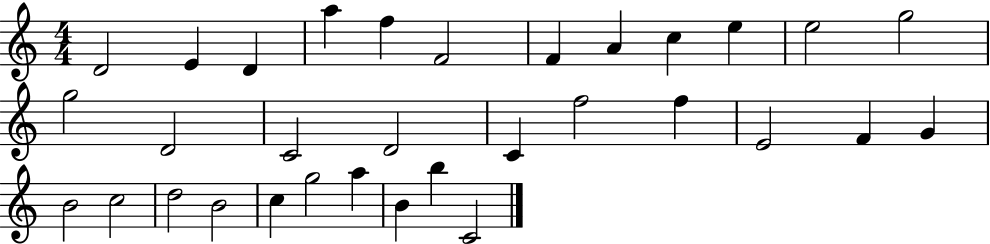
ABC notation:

X:1
T:
M:4/4
L:1/8
K:C
D4 E2 D2 | a2 f2 F4 | F2 A2 c2 e2 | e4 g4 |
g4 D4 | C4 D4 | C2 f4 f2 | E4 F2 G2 |
B4 c4 | d4 B4 | c2 g4 a2 | B2 b2 C4 |]